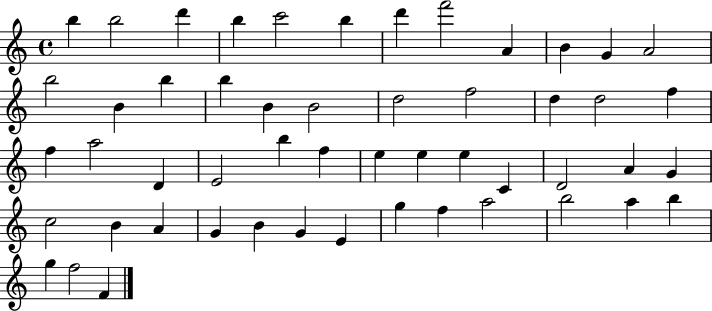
X:1
T:
M:C
L:1/8
K:C
b2 b4 d'2 | b2 c'4 b2 | d'2 f'4 A2 | B2 G2 A4 |
b4 B2 b2 | b2 B2 B4 | d4 f4 | d2 d4 f2 |
f2 a4 D2 | E4 b2 f2 | e2 e2 e2 C2 | D4 A2 G2 |
c4 B2 A2 | G2 B2 G2 E2 | g2 f2 a4 | b4 a2 b2 |
g2 f4 F2 |]